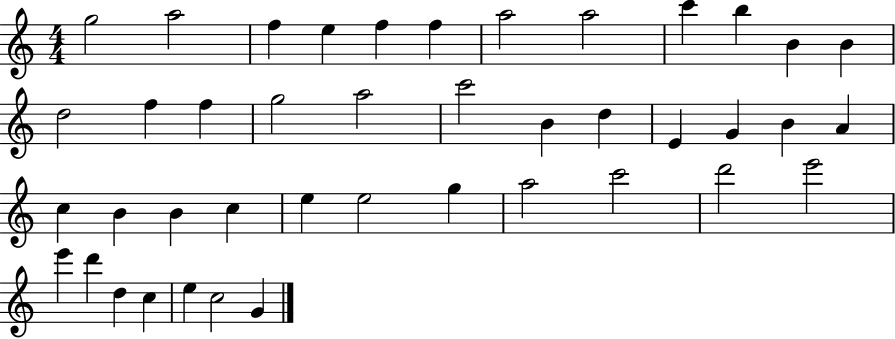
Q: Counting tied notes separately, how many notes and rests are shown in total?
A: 42